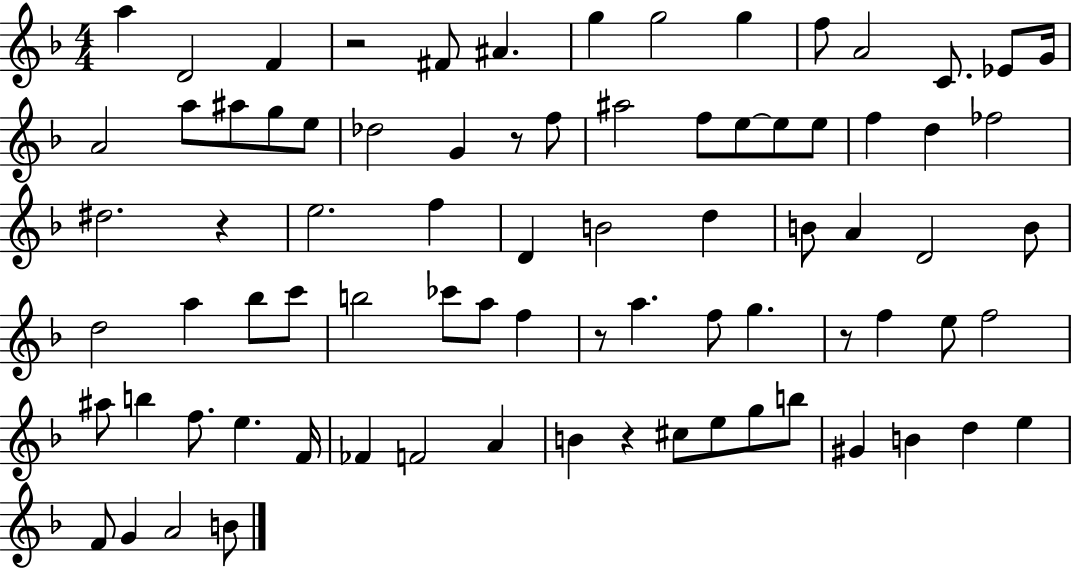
{
  \clef treble
  \numericTimeSignature
  \time 4/4
  \key f \major
  a''4 d'2 f'4 | r2 fis'8 ais'4. | g''4 g''2 g''4 | f''8 a'2 c'8. ees'8 g'16 | \break a'2 a''8 ais''8 g''8 e''8 | des''2 g'4 r8 f''8 | ais''2 f''8 e''8~ e''8 e''8 | f''4 d''4 fes''2 | \break dis''2. r4 | e''2. f''4 | d'4 b'2 d''4 | b'8 a'4 d'2 b'8 | \break d''2 a''4 bes''8 c'''8 | b''2 ces'''8 a''8 f''4 | r8 a''4. f''8 g''4. | r8 f''4 e''8 f''2 | \break ais''8 b''4 f''8. e''4. f'16 | fes'4 f'2 a'4 | b'4 r4 cis''8 e''8 g''8 b''8 | gis'4 b'4 d''4 e''4 | \break f'8 g'4 a'2 b'8 | \bar "|."
}